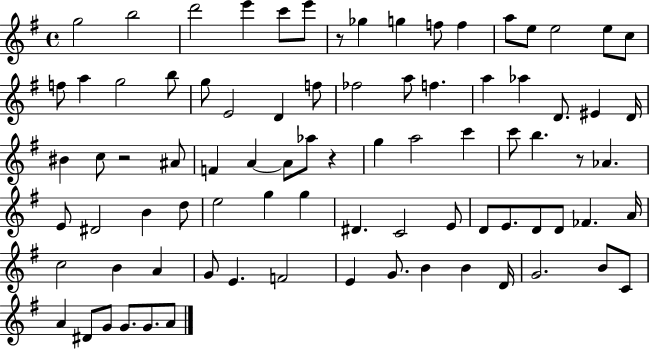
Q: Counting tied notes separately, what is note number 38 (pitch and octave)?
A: Ab5